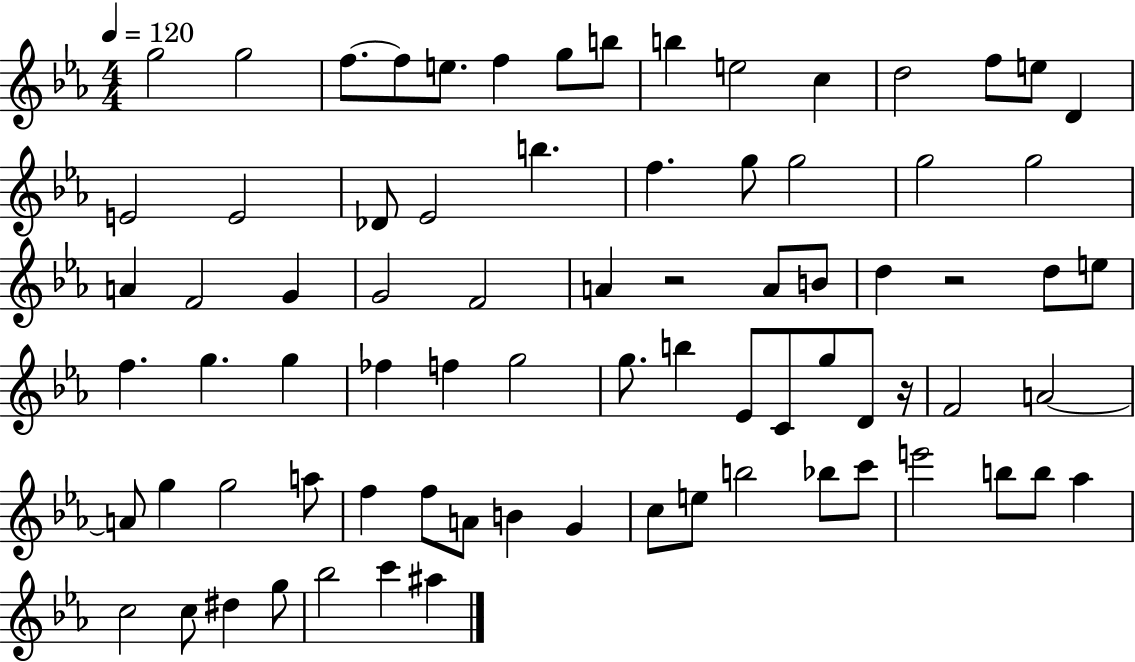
X:1
T:
M:4/4
L:1/8
Q:1/4=120
K:Eb
g4 g4 | f3/2- f =e3/2 f2 g =b | =b2 =e4 c2 | d4 f =e D2 |
=E4 =E4 | _D E4 =b3 | f3 g g4 | g4 g4 |
=A2 F4 G2 | G4 F4 | =A2 z4 =A =B | d2 z4 d =e |
f3 g3 g2 | _f2 =f2 g4 | g3/2 =b2 E C g D z/2 | F4 =A4- |
=A g2 g4 =a | f2 f =A =B2 G2 | c =e =b4 _b c' | =e'4 =b =b a2 |
c4 c ^d2 g | b4 c'2 ^a2 |]